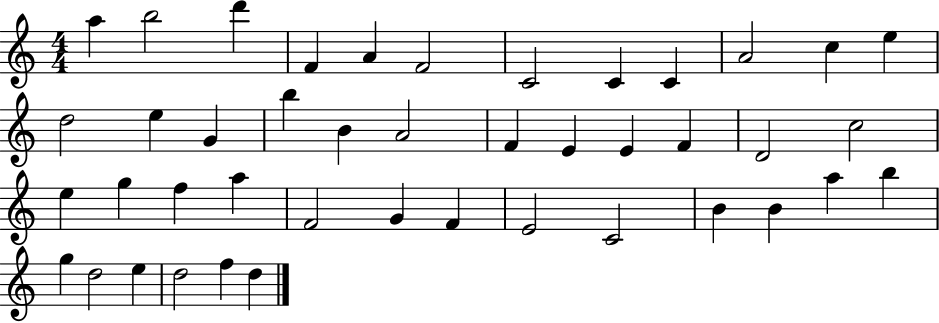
A5/q B5/h D6/q F4/q A4/q F4/h C4/h C4/q C4/q A4/h C5/q E5/q D5/h E5/q G4/q B5/q B4/q A4/h F4/q E4/q E4/q F4/q D4/h C5/h E5/q G5/q F5/q A5/q F4/h G4/q F4/q E4/h C4/h B4/q B4/q A5/q B5/q G5/q D5/h E5/q D5/h F5/q D5/q